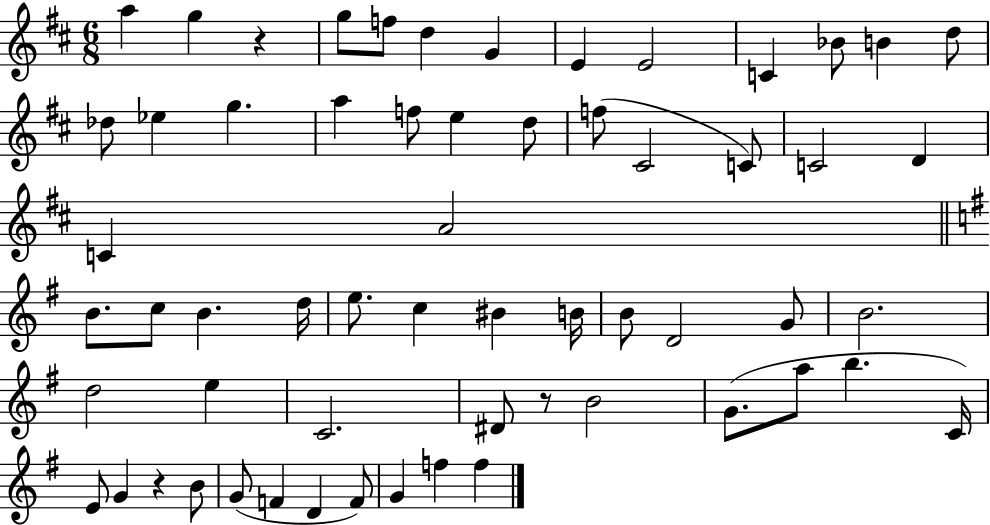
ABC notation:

X:1
T:
M:6/8
L:1/8
K:D
a2 g2 z2 | g =f d2 G2 | E2 E4 | =C2 _B =B2 d |
_d _e2 g3 | a2 =f e2 d | (=f C4 =C) | =C4 D2 |
=C2 A4 ||
K:G
B3/2 c B3 d/2 | e3/2 c2 ^B2 =B/2 | B D4 G | B6 |
d4 e2 | C6 | ^D z B4 | (G3/2 a b3 C/2) |
E G2 z2 B | (G =F2 D2 =F) | G2 =f2 =f2 |]